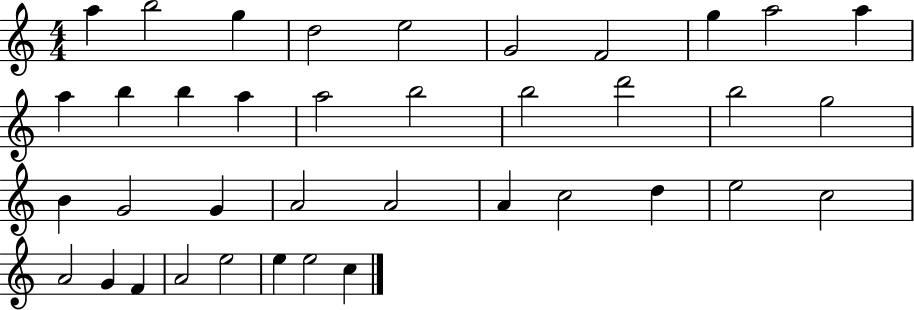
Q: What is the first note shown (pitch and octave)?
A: A5